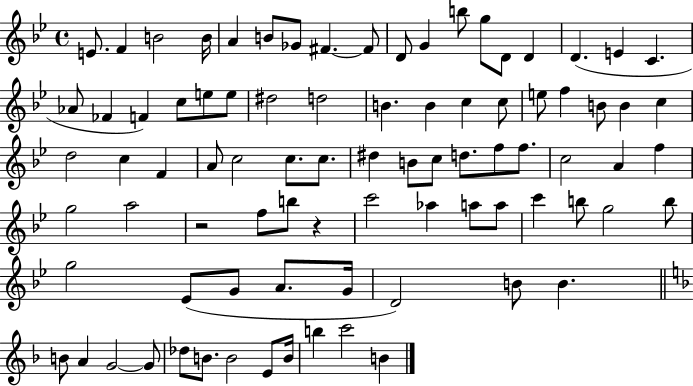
{
  \clef treble
  \time 4/4
  \defaultTimeSignature
  \key bes \major
  e'8. f'4 b'2 b'16 | a'4 b'8 ges'8 fis'4.~ fis'8 | d'8 g'4 b''8 g''8 d'8 d'4 | d'4.( e'4 c'4. | \break aes'8 fes'4 f'4) c''8 e''8 e''8 | dis''2 d''2 | b'4. b'4 c''4 c''8 | e''8 f''4 b'8 b'4 c''4 | \break d''2 c''4 f'4 | a'8 c''2 c''8. c''8. | dis''4 b'8 c''8 d''8. f''8 f''8. | c''2 a'4 f''4 | \break g''2 a''2 | r2 f''8 b''8 r4 | c'''2 aes''4 a''8 a''8 | c'''4 b''8 g''2 b''8 | \break g''2 ees'8( g'8 a'8. g'16 | d'2) b'8 b'4. | \bar "||" \break \key d \minor b'8 a'4 g'2~ g'8 | des''8 b'8. b'2 e'8 b'16 | b''4 c'''2 b'4 | \bar "|."
}